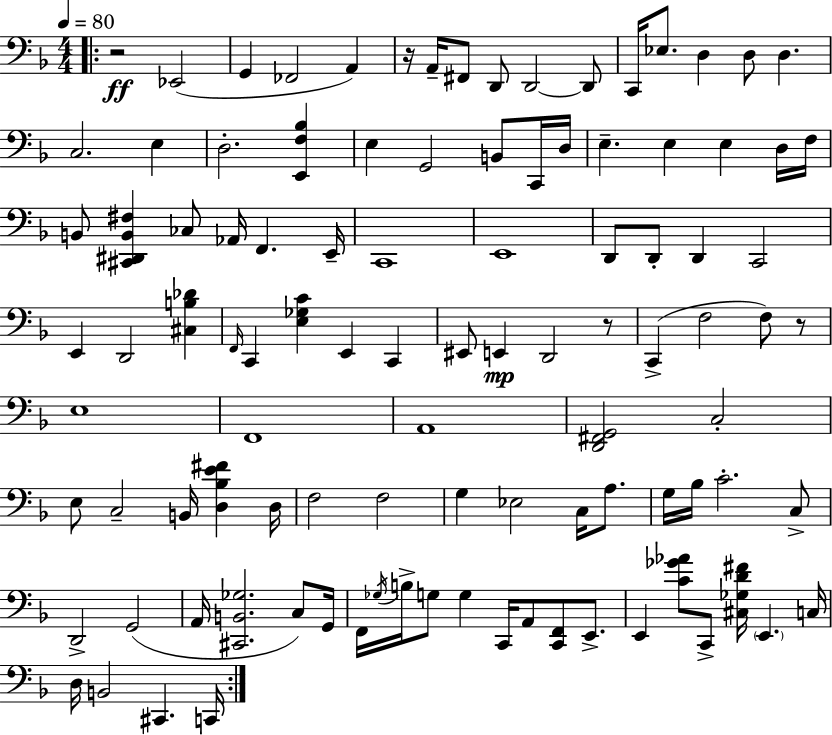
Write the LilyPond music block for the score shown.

{
  \clef bass
  \numericTimeSignature
  \time 4/4
  \key f \major
  \tempo 4 = 80
  \repeat volta 2 { \bar ".|:" r2\ff ees,2( | g,4 fes,2 a,4) | r16 a,16-- fis,8 d,8 d,2~ d,8 | c,16 ees8. d4 d8 d4. | \break c2. e4 | d2.-. <e, f bes>4 | e4 g,2 b,8 c,16 d16 | e4.-- e4 e4 d16 f16 | \break b,8 <cis, dis, b, fis>4 ces8 aes,16 f,4. e,16-- | c,1 | e,1 | d,8 d,8-. d,4 c,2 | \break e,4 d,2 <cis b des'>4 | \grace { f,16 } c,4 <e ges c'>4 e,4 c,4 | eis,8 e,4\mp d,2 r8 | c,4->( f2 f8) r8 | \break e1 | f,1 | a,1 | <d, fis, g,>2 c2-. | \break e8 c2-- b,16 <d bes e' fis'>4 d16 | f2 f2 | g4 ees2 c16 a8. | g16 bes16 c'2.-. c8-> | \break d,2-> g,2( | a,16 <cis, b, ges>2. c8) g,16 | f,16 \acciaccatura { ges16 } b16-> g8 g4 c,16 a,8 <c, f,>8 e,8.-> | e,4 <c' ges' aes'>8 c,8-> <cis ges d' fis'>16 \parenthesize e,4. c16 | \break d16 b,2 cis,4. c,16 | }
}